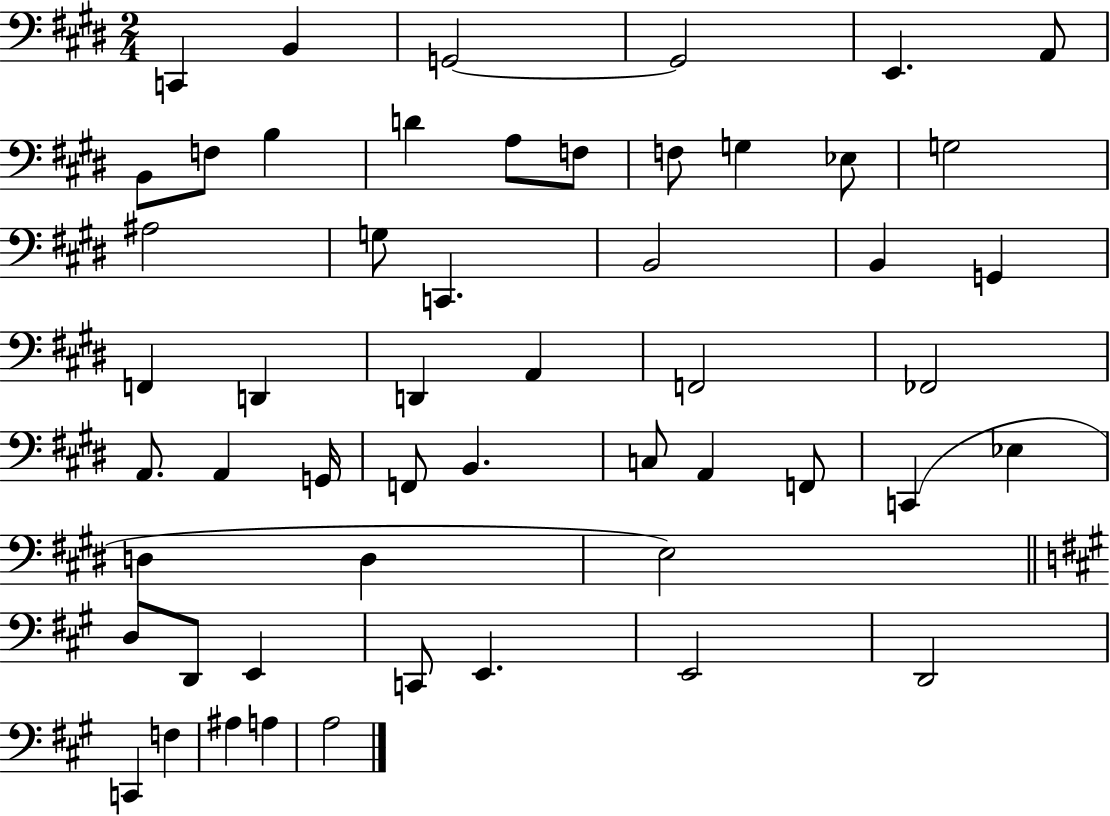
{
  \clef bass
  \numericTimeSignature
  \time 2/4
  \key e \major
  c,4 b,4 | g,2~ | g,2 | e,4. a,8 | \break b,8 f8 b4 | d'4 a8 f8 | f8 g4 ees8 | g2 | \break ais2 | g8 c,4. | b,2 | b,4 g,4 | \break f,4 d,4 | d,4 a,4 | f,2 | fes,2 | \break a,8. a,4 g,16 | f,8 b,4. | c8 a,4 f,8 | c,4( ees4 | \break d4 d4 | e2) | \bar "||" \break \key a \major d8 d,8 e,4 | c,8 e,4. | e,2 | d,2 | \break c,4 f4 | ais4 a4 | a2 | \bar "|."
}